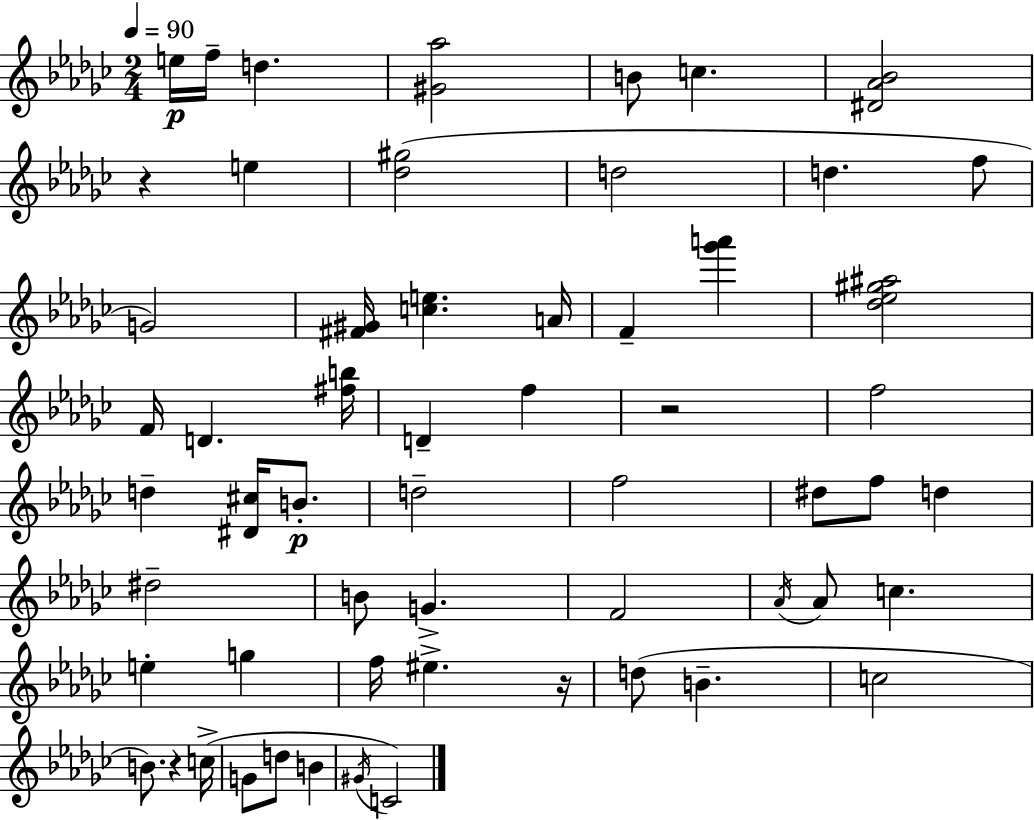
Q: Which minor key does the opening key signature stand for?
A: Eb minor